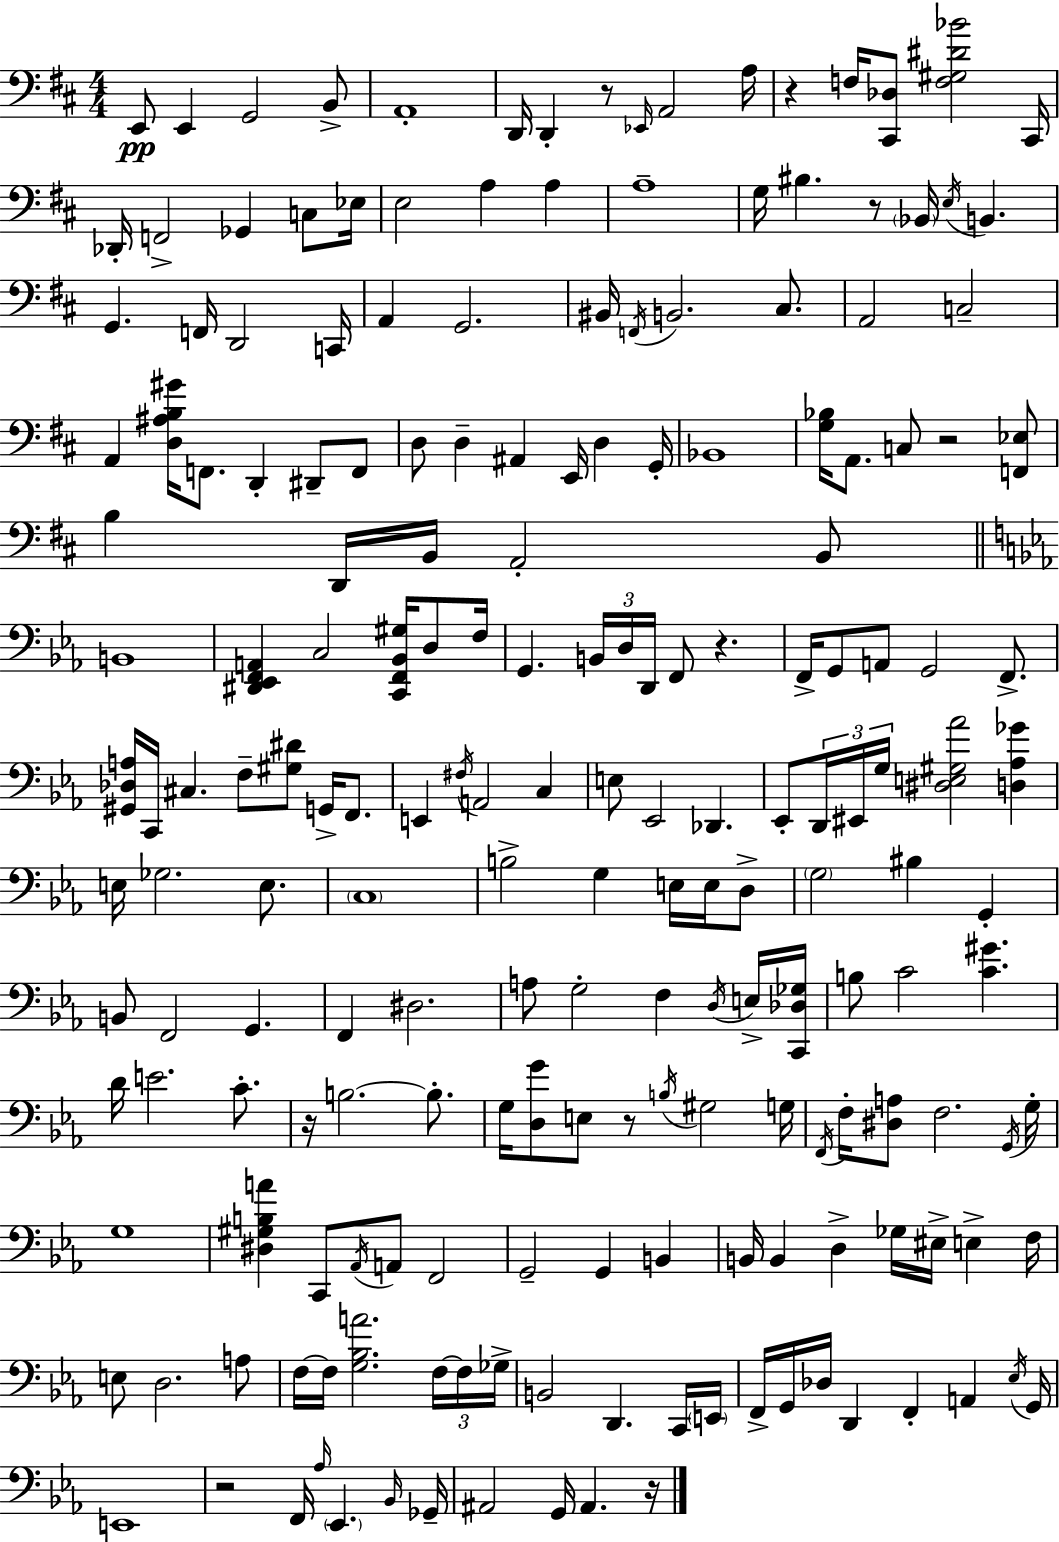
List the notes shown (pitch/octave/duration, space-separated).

E2/e E2/q G2/h B2/e A2/w D2/s D2/q R/e {Eb2/s} A2/h A3/s R/q F3/s [C#2,Db3]/e [F3,G#3,D#4,Bb4]/h C#2/s Db2/s F2/h Gb2/q C3/e Eb3/s E3/h A3/q A3/q A3/w G3/s B#3/q. R/e Bb2/s {E3/s} B2/q. G2/q. F2/s D2/h C2/s A2/q G2/h. B#2/s {F2/s} B2/h. C#3/e. A2/h C3/h A2/q [D3,A#3,B3,G#4]/s F2/e. D2/q D#2/e F2/e D3/e D3/q A#2/q E2/s D3/q G2/s Bb2/w [G3,Bb3]/s A2/e. C3/e R/h [F2,Eb3]/e B3/q D2/s B2/s A2/h B2/e B2/w [D#2,Eb2,F2,A2]/q C3/h [C2,F2,Bb2,G#3]/s D3/e F3/s G2/q. 3(B2/s D3/s D2/s) F2/e R/q. F2/s G2/e A2/e G2/h F2/e. [G#2,Db3,A3]/s C2/s C#3/q. F3/e [G#3,D#4]/e G2/s F2/e. E2/q {F#3/s} A2/h C3/q E3/e Eb2/h Db2/q. Eb2/e 3(D2/s E#2/s G3/s) [D#3,E3,G#3,Ab4]/h [D3,Ab3,Gb4]/q E3/s Gb3/h. E3/e. C3/w B3/h G3/q E3/s E3/s D3/e G3/h B#3/q G2/q B2/e F2/h G2/q. F2/q D#3/h. A3/e G3/h F3/q {D3/s} E3/s [C2,Db3,Gb3]/s B3/e C4/h [C4,G#4]/q. D4/s E4/h. C4/e. R/s B3/h. B3/e. G3/s [D3,G4]/e E3/e R/e {B3/s} G#3/h G3/s {F2/s} F3/s [D#3,A3]/e F3/h. {G2/s} G3/s G3/w [D#3,G#3,B3,A4]/q C2/e {Ab2/s} A2/e F2/h G2/h G2/q B2/q B2/s B2/q D3/q Gb3/s E#3/s E3/q F3/s E3/e D3/h. A3/e F3/s F3/s [G3,Bb3,A4]/h. 3(F3/s F3/s Gb3/s) B2/h D2/q. C2/s E2/s F2/s G2/s Db3/s D2/q F2/q A2/q {Eb3/s} G2/s E2/w R/h F2/s {Ab3/s} Eb2/q. {Bb2/s} Gb2/s A#2/h G2/s A#2/q. R/s